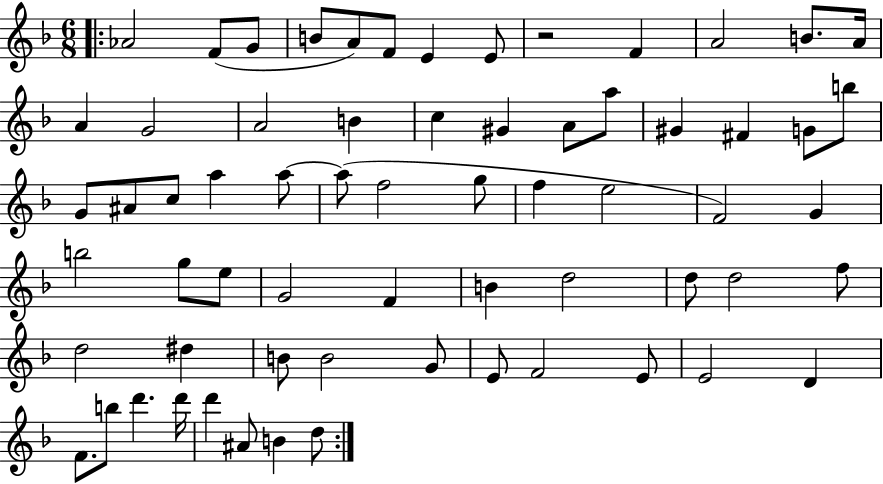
Ab4/h F4/e G4/e B4/e A4/e F4/e E4/q E4/e R/h F4/q A4/h B4/e. A4/s A4/q G4/h A4/h B4/q C5/q G#4/q A4/e A5/e G#4/q F#4/q G4/e B5/e G4/e A#4/e C5/e A5/q A5/e A5/e F5/h G5/e F5/q E5/h F4/h G4/q B5/h G5/e E5/e G4/h F4/q B4/q D5/h D5/e D5/h F5/e D5/h D#5/q B4/e B4/h G4/e E4/e F4/h E4/e E4/h D4/q F4/e. B5/e D6/q. D6/s D6/q A#4/e B4/q D5/e